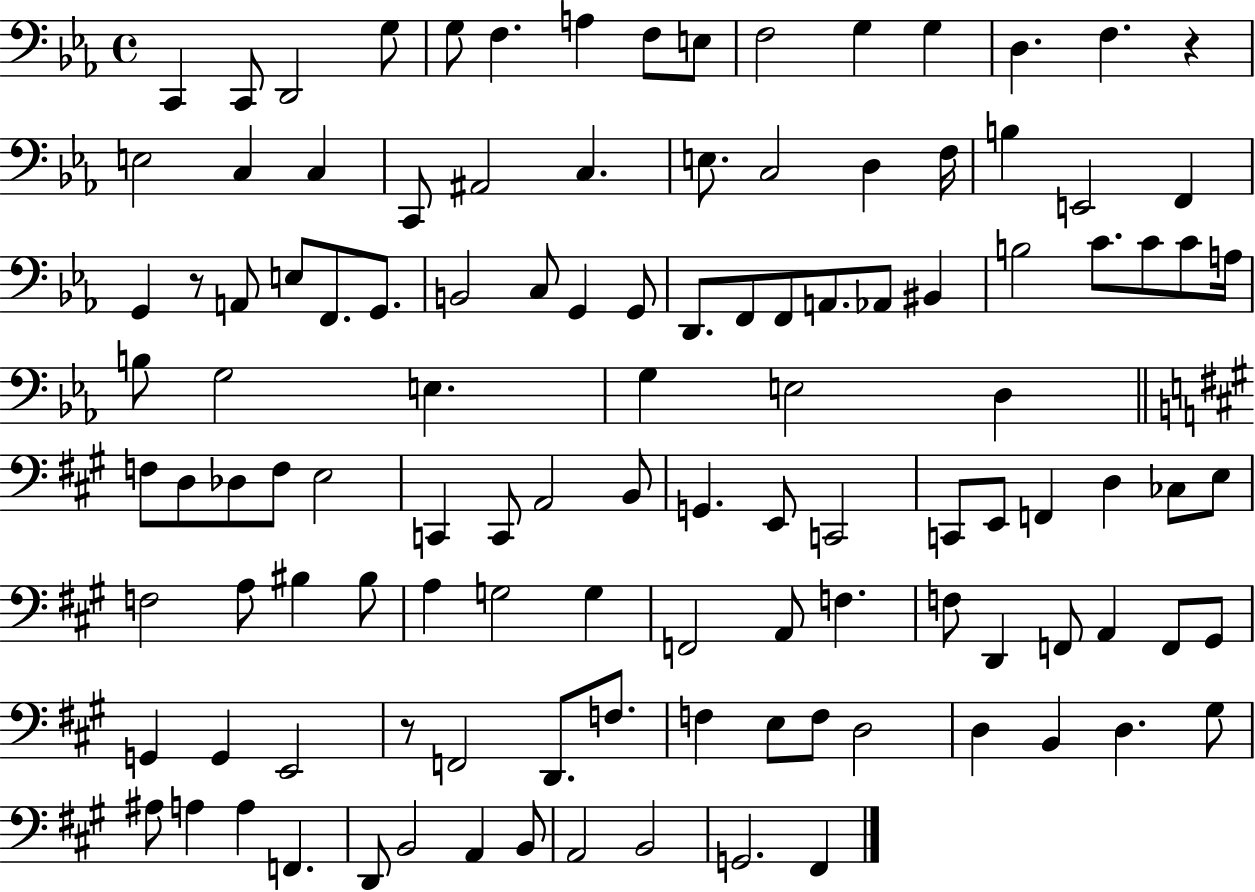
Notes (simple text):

C2/q C2/e D2/h G3/e G3/e F3/q. A3/q F3/e E3/e F3/h G3/q G3/q D3/q. F3/q. R/q E3/h C3/q C3/q C2/e A#2/h C3/q. E3/e. C3/h D3/q F3/s B3/q E2/h F2/q G2/q R/e A2/e E3/e F2/e. G2/e. B2/h C3/e G2/q G2/e D2/e. F2/e F2/e A2/e. Ab2/e B#2/q B3/h C4/e. C4/e C4/e A3/s B3/e G3/h E3/q. G3/q E3/h D3/q F3/e D3/e Db3/e F3/e E3/h C2/q C2/e A2/h B2/e G2/q. E2/e C2/h C2/e E2/e F2/q D3/q Cb3/e E3/e F3/h A3/e B#3/q B#3/e A3/q G3/h G3/q F2/h A2/e F3/q. F3/e D2/q F2/e A2/q F2/e G#2/e G2/q G2/q E2/h R/e F2/h D2/e. F3/e. F3/q E3/e F3/e D3/h D3/q B2/q D3/q. G#3/e A#3/e A3/q A3/q F2/q. D2/e B2/h A2/q B2/e A2/h B2/h G2/h. F#2/q